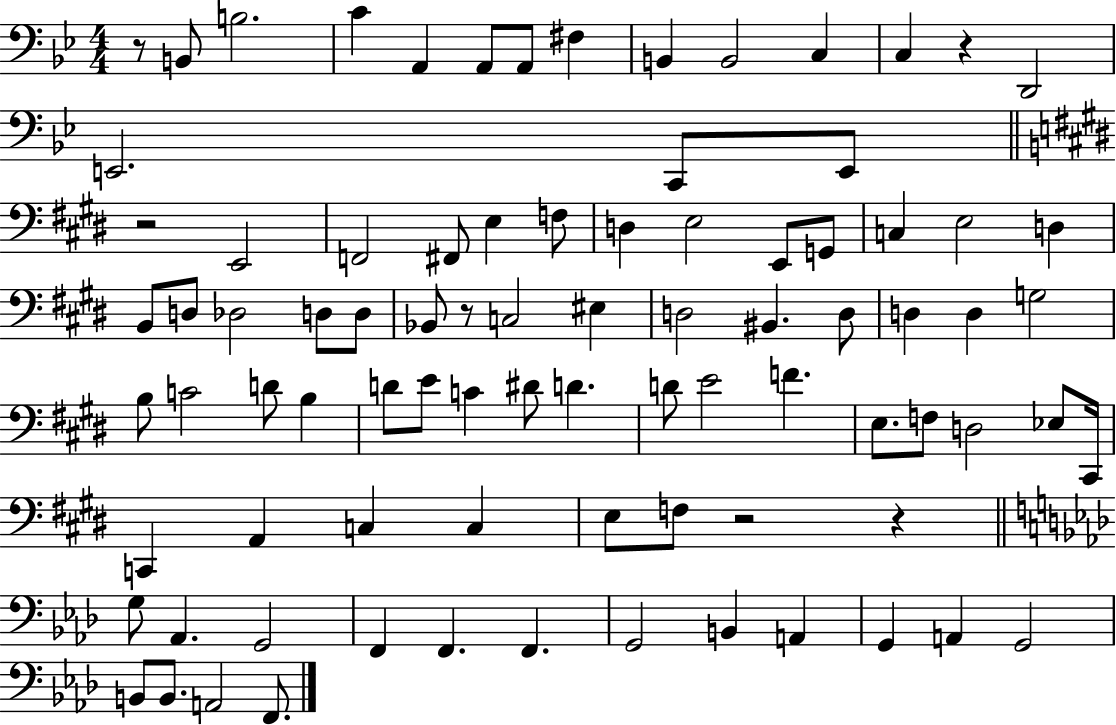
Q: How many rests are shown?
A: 6